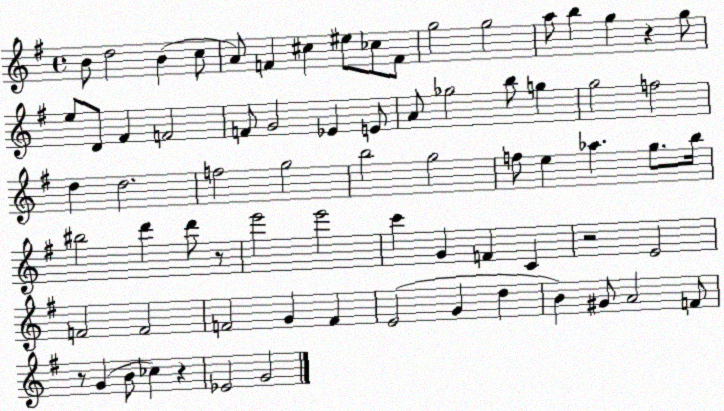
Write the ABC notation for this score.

X:1
T:
M:C
L:1/8
K:G
B d4 (B2 c | A) =F2 ^c2 ^e _c =F | g4 g4 | a b2 g2 z2 g |
e D F2 =F4 | =F G4 _E2 =E | A _g4 b =g2 | g4 =f4 |
d2 d6 | =f4 g4 | b4 g4 | =f e2 _a3 g3/2 b/2 |
^b4 d'2 d' z | e'4 e'4 | c'2 G2 =F2 C2 | z4 E4 |
=F4 =F4 | =F4 G2 =F2 | (E4 G2 d2 | B2) ^G A4 =F |
z (G2 B _c2) z2 | _E4 G4 |]